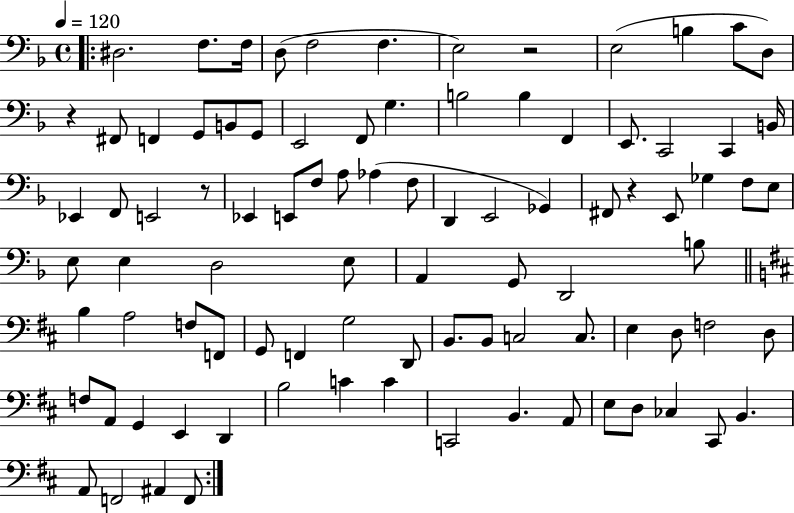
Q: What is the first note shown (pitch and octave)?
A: D#3